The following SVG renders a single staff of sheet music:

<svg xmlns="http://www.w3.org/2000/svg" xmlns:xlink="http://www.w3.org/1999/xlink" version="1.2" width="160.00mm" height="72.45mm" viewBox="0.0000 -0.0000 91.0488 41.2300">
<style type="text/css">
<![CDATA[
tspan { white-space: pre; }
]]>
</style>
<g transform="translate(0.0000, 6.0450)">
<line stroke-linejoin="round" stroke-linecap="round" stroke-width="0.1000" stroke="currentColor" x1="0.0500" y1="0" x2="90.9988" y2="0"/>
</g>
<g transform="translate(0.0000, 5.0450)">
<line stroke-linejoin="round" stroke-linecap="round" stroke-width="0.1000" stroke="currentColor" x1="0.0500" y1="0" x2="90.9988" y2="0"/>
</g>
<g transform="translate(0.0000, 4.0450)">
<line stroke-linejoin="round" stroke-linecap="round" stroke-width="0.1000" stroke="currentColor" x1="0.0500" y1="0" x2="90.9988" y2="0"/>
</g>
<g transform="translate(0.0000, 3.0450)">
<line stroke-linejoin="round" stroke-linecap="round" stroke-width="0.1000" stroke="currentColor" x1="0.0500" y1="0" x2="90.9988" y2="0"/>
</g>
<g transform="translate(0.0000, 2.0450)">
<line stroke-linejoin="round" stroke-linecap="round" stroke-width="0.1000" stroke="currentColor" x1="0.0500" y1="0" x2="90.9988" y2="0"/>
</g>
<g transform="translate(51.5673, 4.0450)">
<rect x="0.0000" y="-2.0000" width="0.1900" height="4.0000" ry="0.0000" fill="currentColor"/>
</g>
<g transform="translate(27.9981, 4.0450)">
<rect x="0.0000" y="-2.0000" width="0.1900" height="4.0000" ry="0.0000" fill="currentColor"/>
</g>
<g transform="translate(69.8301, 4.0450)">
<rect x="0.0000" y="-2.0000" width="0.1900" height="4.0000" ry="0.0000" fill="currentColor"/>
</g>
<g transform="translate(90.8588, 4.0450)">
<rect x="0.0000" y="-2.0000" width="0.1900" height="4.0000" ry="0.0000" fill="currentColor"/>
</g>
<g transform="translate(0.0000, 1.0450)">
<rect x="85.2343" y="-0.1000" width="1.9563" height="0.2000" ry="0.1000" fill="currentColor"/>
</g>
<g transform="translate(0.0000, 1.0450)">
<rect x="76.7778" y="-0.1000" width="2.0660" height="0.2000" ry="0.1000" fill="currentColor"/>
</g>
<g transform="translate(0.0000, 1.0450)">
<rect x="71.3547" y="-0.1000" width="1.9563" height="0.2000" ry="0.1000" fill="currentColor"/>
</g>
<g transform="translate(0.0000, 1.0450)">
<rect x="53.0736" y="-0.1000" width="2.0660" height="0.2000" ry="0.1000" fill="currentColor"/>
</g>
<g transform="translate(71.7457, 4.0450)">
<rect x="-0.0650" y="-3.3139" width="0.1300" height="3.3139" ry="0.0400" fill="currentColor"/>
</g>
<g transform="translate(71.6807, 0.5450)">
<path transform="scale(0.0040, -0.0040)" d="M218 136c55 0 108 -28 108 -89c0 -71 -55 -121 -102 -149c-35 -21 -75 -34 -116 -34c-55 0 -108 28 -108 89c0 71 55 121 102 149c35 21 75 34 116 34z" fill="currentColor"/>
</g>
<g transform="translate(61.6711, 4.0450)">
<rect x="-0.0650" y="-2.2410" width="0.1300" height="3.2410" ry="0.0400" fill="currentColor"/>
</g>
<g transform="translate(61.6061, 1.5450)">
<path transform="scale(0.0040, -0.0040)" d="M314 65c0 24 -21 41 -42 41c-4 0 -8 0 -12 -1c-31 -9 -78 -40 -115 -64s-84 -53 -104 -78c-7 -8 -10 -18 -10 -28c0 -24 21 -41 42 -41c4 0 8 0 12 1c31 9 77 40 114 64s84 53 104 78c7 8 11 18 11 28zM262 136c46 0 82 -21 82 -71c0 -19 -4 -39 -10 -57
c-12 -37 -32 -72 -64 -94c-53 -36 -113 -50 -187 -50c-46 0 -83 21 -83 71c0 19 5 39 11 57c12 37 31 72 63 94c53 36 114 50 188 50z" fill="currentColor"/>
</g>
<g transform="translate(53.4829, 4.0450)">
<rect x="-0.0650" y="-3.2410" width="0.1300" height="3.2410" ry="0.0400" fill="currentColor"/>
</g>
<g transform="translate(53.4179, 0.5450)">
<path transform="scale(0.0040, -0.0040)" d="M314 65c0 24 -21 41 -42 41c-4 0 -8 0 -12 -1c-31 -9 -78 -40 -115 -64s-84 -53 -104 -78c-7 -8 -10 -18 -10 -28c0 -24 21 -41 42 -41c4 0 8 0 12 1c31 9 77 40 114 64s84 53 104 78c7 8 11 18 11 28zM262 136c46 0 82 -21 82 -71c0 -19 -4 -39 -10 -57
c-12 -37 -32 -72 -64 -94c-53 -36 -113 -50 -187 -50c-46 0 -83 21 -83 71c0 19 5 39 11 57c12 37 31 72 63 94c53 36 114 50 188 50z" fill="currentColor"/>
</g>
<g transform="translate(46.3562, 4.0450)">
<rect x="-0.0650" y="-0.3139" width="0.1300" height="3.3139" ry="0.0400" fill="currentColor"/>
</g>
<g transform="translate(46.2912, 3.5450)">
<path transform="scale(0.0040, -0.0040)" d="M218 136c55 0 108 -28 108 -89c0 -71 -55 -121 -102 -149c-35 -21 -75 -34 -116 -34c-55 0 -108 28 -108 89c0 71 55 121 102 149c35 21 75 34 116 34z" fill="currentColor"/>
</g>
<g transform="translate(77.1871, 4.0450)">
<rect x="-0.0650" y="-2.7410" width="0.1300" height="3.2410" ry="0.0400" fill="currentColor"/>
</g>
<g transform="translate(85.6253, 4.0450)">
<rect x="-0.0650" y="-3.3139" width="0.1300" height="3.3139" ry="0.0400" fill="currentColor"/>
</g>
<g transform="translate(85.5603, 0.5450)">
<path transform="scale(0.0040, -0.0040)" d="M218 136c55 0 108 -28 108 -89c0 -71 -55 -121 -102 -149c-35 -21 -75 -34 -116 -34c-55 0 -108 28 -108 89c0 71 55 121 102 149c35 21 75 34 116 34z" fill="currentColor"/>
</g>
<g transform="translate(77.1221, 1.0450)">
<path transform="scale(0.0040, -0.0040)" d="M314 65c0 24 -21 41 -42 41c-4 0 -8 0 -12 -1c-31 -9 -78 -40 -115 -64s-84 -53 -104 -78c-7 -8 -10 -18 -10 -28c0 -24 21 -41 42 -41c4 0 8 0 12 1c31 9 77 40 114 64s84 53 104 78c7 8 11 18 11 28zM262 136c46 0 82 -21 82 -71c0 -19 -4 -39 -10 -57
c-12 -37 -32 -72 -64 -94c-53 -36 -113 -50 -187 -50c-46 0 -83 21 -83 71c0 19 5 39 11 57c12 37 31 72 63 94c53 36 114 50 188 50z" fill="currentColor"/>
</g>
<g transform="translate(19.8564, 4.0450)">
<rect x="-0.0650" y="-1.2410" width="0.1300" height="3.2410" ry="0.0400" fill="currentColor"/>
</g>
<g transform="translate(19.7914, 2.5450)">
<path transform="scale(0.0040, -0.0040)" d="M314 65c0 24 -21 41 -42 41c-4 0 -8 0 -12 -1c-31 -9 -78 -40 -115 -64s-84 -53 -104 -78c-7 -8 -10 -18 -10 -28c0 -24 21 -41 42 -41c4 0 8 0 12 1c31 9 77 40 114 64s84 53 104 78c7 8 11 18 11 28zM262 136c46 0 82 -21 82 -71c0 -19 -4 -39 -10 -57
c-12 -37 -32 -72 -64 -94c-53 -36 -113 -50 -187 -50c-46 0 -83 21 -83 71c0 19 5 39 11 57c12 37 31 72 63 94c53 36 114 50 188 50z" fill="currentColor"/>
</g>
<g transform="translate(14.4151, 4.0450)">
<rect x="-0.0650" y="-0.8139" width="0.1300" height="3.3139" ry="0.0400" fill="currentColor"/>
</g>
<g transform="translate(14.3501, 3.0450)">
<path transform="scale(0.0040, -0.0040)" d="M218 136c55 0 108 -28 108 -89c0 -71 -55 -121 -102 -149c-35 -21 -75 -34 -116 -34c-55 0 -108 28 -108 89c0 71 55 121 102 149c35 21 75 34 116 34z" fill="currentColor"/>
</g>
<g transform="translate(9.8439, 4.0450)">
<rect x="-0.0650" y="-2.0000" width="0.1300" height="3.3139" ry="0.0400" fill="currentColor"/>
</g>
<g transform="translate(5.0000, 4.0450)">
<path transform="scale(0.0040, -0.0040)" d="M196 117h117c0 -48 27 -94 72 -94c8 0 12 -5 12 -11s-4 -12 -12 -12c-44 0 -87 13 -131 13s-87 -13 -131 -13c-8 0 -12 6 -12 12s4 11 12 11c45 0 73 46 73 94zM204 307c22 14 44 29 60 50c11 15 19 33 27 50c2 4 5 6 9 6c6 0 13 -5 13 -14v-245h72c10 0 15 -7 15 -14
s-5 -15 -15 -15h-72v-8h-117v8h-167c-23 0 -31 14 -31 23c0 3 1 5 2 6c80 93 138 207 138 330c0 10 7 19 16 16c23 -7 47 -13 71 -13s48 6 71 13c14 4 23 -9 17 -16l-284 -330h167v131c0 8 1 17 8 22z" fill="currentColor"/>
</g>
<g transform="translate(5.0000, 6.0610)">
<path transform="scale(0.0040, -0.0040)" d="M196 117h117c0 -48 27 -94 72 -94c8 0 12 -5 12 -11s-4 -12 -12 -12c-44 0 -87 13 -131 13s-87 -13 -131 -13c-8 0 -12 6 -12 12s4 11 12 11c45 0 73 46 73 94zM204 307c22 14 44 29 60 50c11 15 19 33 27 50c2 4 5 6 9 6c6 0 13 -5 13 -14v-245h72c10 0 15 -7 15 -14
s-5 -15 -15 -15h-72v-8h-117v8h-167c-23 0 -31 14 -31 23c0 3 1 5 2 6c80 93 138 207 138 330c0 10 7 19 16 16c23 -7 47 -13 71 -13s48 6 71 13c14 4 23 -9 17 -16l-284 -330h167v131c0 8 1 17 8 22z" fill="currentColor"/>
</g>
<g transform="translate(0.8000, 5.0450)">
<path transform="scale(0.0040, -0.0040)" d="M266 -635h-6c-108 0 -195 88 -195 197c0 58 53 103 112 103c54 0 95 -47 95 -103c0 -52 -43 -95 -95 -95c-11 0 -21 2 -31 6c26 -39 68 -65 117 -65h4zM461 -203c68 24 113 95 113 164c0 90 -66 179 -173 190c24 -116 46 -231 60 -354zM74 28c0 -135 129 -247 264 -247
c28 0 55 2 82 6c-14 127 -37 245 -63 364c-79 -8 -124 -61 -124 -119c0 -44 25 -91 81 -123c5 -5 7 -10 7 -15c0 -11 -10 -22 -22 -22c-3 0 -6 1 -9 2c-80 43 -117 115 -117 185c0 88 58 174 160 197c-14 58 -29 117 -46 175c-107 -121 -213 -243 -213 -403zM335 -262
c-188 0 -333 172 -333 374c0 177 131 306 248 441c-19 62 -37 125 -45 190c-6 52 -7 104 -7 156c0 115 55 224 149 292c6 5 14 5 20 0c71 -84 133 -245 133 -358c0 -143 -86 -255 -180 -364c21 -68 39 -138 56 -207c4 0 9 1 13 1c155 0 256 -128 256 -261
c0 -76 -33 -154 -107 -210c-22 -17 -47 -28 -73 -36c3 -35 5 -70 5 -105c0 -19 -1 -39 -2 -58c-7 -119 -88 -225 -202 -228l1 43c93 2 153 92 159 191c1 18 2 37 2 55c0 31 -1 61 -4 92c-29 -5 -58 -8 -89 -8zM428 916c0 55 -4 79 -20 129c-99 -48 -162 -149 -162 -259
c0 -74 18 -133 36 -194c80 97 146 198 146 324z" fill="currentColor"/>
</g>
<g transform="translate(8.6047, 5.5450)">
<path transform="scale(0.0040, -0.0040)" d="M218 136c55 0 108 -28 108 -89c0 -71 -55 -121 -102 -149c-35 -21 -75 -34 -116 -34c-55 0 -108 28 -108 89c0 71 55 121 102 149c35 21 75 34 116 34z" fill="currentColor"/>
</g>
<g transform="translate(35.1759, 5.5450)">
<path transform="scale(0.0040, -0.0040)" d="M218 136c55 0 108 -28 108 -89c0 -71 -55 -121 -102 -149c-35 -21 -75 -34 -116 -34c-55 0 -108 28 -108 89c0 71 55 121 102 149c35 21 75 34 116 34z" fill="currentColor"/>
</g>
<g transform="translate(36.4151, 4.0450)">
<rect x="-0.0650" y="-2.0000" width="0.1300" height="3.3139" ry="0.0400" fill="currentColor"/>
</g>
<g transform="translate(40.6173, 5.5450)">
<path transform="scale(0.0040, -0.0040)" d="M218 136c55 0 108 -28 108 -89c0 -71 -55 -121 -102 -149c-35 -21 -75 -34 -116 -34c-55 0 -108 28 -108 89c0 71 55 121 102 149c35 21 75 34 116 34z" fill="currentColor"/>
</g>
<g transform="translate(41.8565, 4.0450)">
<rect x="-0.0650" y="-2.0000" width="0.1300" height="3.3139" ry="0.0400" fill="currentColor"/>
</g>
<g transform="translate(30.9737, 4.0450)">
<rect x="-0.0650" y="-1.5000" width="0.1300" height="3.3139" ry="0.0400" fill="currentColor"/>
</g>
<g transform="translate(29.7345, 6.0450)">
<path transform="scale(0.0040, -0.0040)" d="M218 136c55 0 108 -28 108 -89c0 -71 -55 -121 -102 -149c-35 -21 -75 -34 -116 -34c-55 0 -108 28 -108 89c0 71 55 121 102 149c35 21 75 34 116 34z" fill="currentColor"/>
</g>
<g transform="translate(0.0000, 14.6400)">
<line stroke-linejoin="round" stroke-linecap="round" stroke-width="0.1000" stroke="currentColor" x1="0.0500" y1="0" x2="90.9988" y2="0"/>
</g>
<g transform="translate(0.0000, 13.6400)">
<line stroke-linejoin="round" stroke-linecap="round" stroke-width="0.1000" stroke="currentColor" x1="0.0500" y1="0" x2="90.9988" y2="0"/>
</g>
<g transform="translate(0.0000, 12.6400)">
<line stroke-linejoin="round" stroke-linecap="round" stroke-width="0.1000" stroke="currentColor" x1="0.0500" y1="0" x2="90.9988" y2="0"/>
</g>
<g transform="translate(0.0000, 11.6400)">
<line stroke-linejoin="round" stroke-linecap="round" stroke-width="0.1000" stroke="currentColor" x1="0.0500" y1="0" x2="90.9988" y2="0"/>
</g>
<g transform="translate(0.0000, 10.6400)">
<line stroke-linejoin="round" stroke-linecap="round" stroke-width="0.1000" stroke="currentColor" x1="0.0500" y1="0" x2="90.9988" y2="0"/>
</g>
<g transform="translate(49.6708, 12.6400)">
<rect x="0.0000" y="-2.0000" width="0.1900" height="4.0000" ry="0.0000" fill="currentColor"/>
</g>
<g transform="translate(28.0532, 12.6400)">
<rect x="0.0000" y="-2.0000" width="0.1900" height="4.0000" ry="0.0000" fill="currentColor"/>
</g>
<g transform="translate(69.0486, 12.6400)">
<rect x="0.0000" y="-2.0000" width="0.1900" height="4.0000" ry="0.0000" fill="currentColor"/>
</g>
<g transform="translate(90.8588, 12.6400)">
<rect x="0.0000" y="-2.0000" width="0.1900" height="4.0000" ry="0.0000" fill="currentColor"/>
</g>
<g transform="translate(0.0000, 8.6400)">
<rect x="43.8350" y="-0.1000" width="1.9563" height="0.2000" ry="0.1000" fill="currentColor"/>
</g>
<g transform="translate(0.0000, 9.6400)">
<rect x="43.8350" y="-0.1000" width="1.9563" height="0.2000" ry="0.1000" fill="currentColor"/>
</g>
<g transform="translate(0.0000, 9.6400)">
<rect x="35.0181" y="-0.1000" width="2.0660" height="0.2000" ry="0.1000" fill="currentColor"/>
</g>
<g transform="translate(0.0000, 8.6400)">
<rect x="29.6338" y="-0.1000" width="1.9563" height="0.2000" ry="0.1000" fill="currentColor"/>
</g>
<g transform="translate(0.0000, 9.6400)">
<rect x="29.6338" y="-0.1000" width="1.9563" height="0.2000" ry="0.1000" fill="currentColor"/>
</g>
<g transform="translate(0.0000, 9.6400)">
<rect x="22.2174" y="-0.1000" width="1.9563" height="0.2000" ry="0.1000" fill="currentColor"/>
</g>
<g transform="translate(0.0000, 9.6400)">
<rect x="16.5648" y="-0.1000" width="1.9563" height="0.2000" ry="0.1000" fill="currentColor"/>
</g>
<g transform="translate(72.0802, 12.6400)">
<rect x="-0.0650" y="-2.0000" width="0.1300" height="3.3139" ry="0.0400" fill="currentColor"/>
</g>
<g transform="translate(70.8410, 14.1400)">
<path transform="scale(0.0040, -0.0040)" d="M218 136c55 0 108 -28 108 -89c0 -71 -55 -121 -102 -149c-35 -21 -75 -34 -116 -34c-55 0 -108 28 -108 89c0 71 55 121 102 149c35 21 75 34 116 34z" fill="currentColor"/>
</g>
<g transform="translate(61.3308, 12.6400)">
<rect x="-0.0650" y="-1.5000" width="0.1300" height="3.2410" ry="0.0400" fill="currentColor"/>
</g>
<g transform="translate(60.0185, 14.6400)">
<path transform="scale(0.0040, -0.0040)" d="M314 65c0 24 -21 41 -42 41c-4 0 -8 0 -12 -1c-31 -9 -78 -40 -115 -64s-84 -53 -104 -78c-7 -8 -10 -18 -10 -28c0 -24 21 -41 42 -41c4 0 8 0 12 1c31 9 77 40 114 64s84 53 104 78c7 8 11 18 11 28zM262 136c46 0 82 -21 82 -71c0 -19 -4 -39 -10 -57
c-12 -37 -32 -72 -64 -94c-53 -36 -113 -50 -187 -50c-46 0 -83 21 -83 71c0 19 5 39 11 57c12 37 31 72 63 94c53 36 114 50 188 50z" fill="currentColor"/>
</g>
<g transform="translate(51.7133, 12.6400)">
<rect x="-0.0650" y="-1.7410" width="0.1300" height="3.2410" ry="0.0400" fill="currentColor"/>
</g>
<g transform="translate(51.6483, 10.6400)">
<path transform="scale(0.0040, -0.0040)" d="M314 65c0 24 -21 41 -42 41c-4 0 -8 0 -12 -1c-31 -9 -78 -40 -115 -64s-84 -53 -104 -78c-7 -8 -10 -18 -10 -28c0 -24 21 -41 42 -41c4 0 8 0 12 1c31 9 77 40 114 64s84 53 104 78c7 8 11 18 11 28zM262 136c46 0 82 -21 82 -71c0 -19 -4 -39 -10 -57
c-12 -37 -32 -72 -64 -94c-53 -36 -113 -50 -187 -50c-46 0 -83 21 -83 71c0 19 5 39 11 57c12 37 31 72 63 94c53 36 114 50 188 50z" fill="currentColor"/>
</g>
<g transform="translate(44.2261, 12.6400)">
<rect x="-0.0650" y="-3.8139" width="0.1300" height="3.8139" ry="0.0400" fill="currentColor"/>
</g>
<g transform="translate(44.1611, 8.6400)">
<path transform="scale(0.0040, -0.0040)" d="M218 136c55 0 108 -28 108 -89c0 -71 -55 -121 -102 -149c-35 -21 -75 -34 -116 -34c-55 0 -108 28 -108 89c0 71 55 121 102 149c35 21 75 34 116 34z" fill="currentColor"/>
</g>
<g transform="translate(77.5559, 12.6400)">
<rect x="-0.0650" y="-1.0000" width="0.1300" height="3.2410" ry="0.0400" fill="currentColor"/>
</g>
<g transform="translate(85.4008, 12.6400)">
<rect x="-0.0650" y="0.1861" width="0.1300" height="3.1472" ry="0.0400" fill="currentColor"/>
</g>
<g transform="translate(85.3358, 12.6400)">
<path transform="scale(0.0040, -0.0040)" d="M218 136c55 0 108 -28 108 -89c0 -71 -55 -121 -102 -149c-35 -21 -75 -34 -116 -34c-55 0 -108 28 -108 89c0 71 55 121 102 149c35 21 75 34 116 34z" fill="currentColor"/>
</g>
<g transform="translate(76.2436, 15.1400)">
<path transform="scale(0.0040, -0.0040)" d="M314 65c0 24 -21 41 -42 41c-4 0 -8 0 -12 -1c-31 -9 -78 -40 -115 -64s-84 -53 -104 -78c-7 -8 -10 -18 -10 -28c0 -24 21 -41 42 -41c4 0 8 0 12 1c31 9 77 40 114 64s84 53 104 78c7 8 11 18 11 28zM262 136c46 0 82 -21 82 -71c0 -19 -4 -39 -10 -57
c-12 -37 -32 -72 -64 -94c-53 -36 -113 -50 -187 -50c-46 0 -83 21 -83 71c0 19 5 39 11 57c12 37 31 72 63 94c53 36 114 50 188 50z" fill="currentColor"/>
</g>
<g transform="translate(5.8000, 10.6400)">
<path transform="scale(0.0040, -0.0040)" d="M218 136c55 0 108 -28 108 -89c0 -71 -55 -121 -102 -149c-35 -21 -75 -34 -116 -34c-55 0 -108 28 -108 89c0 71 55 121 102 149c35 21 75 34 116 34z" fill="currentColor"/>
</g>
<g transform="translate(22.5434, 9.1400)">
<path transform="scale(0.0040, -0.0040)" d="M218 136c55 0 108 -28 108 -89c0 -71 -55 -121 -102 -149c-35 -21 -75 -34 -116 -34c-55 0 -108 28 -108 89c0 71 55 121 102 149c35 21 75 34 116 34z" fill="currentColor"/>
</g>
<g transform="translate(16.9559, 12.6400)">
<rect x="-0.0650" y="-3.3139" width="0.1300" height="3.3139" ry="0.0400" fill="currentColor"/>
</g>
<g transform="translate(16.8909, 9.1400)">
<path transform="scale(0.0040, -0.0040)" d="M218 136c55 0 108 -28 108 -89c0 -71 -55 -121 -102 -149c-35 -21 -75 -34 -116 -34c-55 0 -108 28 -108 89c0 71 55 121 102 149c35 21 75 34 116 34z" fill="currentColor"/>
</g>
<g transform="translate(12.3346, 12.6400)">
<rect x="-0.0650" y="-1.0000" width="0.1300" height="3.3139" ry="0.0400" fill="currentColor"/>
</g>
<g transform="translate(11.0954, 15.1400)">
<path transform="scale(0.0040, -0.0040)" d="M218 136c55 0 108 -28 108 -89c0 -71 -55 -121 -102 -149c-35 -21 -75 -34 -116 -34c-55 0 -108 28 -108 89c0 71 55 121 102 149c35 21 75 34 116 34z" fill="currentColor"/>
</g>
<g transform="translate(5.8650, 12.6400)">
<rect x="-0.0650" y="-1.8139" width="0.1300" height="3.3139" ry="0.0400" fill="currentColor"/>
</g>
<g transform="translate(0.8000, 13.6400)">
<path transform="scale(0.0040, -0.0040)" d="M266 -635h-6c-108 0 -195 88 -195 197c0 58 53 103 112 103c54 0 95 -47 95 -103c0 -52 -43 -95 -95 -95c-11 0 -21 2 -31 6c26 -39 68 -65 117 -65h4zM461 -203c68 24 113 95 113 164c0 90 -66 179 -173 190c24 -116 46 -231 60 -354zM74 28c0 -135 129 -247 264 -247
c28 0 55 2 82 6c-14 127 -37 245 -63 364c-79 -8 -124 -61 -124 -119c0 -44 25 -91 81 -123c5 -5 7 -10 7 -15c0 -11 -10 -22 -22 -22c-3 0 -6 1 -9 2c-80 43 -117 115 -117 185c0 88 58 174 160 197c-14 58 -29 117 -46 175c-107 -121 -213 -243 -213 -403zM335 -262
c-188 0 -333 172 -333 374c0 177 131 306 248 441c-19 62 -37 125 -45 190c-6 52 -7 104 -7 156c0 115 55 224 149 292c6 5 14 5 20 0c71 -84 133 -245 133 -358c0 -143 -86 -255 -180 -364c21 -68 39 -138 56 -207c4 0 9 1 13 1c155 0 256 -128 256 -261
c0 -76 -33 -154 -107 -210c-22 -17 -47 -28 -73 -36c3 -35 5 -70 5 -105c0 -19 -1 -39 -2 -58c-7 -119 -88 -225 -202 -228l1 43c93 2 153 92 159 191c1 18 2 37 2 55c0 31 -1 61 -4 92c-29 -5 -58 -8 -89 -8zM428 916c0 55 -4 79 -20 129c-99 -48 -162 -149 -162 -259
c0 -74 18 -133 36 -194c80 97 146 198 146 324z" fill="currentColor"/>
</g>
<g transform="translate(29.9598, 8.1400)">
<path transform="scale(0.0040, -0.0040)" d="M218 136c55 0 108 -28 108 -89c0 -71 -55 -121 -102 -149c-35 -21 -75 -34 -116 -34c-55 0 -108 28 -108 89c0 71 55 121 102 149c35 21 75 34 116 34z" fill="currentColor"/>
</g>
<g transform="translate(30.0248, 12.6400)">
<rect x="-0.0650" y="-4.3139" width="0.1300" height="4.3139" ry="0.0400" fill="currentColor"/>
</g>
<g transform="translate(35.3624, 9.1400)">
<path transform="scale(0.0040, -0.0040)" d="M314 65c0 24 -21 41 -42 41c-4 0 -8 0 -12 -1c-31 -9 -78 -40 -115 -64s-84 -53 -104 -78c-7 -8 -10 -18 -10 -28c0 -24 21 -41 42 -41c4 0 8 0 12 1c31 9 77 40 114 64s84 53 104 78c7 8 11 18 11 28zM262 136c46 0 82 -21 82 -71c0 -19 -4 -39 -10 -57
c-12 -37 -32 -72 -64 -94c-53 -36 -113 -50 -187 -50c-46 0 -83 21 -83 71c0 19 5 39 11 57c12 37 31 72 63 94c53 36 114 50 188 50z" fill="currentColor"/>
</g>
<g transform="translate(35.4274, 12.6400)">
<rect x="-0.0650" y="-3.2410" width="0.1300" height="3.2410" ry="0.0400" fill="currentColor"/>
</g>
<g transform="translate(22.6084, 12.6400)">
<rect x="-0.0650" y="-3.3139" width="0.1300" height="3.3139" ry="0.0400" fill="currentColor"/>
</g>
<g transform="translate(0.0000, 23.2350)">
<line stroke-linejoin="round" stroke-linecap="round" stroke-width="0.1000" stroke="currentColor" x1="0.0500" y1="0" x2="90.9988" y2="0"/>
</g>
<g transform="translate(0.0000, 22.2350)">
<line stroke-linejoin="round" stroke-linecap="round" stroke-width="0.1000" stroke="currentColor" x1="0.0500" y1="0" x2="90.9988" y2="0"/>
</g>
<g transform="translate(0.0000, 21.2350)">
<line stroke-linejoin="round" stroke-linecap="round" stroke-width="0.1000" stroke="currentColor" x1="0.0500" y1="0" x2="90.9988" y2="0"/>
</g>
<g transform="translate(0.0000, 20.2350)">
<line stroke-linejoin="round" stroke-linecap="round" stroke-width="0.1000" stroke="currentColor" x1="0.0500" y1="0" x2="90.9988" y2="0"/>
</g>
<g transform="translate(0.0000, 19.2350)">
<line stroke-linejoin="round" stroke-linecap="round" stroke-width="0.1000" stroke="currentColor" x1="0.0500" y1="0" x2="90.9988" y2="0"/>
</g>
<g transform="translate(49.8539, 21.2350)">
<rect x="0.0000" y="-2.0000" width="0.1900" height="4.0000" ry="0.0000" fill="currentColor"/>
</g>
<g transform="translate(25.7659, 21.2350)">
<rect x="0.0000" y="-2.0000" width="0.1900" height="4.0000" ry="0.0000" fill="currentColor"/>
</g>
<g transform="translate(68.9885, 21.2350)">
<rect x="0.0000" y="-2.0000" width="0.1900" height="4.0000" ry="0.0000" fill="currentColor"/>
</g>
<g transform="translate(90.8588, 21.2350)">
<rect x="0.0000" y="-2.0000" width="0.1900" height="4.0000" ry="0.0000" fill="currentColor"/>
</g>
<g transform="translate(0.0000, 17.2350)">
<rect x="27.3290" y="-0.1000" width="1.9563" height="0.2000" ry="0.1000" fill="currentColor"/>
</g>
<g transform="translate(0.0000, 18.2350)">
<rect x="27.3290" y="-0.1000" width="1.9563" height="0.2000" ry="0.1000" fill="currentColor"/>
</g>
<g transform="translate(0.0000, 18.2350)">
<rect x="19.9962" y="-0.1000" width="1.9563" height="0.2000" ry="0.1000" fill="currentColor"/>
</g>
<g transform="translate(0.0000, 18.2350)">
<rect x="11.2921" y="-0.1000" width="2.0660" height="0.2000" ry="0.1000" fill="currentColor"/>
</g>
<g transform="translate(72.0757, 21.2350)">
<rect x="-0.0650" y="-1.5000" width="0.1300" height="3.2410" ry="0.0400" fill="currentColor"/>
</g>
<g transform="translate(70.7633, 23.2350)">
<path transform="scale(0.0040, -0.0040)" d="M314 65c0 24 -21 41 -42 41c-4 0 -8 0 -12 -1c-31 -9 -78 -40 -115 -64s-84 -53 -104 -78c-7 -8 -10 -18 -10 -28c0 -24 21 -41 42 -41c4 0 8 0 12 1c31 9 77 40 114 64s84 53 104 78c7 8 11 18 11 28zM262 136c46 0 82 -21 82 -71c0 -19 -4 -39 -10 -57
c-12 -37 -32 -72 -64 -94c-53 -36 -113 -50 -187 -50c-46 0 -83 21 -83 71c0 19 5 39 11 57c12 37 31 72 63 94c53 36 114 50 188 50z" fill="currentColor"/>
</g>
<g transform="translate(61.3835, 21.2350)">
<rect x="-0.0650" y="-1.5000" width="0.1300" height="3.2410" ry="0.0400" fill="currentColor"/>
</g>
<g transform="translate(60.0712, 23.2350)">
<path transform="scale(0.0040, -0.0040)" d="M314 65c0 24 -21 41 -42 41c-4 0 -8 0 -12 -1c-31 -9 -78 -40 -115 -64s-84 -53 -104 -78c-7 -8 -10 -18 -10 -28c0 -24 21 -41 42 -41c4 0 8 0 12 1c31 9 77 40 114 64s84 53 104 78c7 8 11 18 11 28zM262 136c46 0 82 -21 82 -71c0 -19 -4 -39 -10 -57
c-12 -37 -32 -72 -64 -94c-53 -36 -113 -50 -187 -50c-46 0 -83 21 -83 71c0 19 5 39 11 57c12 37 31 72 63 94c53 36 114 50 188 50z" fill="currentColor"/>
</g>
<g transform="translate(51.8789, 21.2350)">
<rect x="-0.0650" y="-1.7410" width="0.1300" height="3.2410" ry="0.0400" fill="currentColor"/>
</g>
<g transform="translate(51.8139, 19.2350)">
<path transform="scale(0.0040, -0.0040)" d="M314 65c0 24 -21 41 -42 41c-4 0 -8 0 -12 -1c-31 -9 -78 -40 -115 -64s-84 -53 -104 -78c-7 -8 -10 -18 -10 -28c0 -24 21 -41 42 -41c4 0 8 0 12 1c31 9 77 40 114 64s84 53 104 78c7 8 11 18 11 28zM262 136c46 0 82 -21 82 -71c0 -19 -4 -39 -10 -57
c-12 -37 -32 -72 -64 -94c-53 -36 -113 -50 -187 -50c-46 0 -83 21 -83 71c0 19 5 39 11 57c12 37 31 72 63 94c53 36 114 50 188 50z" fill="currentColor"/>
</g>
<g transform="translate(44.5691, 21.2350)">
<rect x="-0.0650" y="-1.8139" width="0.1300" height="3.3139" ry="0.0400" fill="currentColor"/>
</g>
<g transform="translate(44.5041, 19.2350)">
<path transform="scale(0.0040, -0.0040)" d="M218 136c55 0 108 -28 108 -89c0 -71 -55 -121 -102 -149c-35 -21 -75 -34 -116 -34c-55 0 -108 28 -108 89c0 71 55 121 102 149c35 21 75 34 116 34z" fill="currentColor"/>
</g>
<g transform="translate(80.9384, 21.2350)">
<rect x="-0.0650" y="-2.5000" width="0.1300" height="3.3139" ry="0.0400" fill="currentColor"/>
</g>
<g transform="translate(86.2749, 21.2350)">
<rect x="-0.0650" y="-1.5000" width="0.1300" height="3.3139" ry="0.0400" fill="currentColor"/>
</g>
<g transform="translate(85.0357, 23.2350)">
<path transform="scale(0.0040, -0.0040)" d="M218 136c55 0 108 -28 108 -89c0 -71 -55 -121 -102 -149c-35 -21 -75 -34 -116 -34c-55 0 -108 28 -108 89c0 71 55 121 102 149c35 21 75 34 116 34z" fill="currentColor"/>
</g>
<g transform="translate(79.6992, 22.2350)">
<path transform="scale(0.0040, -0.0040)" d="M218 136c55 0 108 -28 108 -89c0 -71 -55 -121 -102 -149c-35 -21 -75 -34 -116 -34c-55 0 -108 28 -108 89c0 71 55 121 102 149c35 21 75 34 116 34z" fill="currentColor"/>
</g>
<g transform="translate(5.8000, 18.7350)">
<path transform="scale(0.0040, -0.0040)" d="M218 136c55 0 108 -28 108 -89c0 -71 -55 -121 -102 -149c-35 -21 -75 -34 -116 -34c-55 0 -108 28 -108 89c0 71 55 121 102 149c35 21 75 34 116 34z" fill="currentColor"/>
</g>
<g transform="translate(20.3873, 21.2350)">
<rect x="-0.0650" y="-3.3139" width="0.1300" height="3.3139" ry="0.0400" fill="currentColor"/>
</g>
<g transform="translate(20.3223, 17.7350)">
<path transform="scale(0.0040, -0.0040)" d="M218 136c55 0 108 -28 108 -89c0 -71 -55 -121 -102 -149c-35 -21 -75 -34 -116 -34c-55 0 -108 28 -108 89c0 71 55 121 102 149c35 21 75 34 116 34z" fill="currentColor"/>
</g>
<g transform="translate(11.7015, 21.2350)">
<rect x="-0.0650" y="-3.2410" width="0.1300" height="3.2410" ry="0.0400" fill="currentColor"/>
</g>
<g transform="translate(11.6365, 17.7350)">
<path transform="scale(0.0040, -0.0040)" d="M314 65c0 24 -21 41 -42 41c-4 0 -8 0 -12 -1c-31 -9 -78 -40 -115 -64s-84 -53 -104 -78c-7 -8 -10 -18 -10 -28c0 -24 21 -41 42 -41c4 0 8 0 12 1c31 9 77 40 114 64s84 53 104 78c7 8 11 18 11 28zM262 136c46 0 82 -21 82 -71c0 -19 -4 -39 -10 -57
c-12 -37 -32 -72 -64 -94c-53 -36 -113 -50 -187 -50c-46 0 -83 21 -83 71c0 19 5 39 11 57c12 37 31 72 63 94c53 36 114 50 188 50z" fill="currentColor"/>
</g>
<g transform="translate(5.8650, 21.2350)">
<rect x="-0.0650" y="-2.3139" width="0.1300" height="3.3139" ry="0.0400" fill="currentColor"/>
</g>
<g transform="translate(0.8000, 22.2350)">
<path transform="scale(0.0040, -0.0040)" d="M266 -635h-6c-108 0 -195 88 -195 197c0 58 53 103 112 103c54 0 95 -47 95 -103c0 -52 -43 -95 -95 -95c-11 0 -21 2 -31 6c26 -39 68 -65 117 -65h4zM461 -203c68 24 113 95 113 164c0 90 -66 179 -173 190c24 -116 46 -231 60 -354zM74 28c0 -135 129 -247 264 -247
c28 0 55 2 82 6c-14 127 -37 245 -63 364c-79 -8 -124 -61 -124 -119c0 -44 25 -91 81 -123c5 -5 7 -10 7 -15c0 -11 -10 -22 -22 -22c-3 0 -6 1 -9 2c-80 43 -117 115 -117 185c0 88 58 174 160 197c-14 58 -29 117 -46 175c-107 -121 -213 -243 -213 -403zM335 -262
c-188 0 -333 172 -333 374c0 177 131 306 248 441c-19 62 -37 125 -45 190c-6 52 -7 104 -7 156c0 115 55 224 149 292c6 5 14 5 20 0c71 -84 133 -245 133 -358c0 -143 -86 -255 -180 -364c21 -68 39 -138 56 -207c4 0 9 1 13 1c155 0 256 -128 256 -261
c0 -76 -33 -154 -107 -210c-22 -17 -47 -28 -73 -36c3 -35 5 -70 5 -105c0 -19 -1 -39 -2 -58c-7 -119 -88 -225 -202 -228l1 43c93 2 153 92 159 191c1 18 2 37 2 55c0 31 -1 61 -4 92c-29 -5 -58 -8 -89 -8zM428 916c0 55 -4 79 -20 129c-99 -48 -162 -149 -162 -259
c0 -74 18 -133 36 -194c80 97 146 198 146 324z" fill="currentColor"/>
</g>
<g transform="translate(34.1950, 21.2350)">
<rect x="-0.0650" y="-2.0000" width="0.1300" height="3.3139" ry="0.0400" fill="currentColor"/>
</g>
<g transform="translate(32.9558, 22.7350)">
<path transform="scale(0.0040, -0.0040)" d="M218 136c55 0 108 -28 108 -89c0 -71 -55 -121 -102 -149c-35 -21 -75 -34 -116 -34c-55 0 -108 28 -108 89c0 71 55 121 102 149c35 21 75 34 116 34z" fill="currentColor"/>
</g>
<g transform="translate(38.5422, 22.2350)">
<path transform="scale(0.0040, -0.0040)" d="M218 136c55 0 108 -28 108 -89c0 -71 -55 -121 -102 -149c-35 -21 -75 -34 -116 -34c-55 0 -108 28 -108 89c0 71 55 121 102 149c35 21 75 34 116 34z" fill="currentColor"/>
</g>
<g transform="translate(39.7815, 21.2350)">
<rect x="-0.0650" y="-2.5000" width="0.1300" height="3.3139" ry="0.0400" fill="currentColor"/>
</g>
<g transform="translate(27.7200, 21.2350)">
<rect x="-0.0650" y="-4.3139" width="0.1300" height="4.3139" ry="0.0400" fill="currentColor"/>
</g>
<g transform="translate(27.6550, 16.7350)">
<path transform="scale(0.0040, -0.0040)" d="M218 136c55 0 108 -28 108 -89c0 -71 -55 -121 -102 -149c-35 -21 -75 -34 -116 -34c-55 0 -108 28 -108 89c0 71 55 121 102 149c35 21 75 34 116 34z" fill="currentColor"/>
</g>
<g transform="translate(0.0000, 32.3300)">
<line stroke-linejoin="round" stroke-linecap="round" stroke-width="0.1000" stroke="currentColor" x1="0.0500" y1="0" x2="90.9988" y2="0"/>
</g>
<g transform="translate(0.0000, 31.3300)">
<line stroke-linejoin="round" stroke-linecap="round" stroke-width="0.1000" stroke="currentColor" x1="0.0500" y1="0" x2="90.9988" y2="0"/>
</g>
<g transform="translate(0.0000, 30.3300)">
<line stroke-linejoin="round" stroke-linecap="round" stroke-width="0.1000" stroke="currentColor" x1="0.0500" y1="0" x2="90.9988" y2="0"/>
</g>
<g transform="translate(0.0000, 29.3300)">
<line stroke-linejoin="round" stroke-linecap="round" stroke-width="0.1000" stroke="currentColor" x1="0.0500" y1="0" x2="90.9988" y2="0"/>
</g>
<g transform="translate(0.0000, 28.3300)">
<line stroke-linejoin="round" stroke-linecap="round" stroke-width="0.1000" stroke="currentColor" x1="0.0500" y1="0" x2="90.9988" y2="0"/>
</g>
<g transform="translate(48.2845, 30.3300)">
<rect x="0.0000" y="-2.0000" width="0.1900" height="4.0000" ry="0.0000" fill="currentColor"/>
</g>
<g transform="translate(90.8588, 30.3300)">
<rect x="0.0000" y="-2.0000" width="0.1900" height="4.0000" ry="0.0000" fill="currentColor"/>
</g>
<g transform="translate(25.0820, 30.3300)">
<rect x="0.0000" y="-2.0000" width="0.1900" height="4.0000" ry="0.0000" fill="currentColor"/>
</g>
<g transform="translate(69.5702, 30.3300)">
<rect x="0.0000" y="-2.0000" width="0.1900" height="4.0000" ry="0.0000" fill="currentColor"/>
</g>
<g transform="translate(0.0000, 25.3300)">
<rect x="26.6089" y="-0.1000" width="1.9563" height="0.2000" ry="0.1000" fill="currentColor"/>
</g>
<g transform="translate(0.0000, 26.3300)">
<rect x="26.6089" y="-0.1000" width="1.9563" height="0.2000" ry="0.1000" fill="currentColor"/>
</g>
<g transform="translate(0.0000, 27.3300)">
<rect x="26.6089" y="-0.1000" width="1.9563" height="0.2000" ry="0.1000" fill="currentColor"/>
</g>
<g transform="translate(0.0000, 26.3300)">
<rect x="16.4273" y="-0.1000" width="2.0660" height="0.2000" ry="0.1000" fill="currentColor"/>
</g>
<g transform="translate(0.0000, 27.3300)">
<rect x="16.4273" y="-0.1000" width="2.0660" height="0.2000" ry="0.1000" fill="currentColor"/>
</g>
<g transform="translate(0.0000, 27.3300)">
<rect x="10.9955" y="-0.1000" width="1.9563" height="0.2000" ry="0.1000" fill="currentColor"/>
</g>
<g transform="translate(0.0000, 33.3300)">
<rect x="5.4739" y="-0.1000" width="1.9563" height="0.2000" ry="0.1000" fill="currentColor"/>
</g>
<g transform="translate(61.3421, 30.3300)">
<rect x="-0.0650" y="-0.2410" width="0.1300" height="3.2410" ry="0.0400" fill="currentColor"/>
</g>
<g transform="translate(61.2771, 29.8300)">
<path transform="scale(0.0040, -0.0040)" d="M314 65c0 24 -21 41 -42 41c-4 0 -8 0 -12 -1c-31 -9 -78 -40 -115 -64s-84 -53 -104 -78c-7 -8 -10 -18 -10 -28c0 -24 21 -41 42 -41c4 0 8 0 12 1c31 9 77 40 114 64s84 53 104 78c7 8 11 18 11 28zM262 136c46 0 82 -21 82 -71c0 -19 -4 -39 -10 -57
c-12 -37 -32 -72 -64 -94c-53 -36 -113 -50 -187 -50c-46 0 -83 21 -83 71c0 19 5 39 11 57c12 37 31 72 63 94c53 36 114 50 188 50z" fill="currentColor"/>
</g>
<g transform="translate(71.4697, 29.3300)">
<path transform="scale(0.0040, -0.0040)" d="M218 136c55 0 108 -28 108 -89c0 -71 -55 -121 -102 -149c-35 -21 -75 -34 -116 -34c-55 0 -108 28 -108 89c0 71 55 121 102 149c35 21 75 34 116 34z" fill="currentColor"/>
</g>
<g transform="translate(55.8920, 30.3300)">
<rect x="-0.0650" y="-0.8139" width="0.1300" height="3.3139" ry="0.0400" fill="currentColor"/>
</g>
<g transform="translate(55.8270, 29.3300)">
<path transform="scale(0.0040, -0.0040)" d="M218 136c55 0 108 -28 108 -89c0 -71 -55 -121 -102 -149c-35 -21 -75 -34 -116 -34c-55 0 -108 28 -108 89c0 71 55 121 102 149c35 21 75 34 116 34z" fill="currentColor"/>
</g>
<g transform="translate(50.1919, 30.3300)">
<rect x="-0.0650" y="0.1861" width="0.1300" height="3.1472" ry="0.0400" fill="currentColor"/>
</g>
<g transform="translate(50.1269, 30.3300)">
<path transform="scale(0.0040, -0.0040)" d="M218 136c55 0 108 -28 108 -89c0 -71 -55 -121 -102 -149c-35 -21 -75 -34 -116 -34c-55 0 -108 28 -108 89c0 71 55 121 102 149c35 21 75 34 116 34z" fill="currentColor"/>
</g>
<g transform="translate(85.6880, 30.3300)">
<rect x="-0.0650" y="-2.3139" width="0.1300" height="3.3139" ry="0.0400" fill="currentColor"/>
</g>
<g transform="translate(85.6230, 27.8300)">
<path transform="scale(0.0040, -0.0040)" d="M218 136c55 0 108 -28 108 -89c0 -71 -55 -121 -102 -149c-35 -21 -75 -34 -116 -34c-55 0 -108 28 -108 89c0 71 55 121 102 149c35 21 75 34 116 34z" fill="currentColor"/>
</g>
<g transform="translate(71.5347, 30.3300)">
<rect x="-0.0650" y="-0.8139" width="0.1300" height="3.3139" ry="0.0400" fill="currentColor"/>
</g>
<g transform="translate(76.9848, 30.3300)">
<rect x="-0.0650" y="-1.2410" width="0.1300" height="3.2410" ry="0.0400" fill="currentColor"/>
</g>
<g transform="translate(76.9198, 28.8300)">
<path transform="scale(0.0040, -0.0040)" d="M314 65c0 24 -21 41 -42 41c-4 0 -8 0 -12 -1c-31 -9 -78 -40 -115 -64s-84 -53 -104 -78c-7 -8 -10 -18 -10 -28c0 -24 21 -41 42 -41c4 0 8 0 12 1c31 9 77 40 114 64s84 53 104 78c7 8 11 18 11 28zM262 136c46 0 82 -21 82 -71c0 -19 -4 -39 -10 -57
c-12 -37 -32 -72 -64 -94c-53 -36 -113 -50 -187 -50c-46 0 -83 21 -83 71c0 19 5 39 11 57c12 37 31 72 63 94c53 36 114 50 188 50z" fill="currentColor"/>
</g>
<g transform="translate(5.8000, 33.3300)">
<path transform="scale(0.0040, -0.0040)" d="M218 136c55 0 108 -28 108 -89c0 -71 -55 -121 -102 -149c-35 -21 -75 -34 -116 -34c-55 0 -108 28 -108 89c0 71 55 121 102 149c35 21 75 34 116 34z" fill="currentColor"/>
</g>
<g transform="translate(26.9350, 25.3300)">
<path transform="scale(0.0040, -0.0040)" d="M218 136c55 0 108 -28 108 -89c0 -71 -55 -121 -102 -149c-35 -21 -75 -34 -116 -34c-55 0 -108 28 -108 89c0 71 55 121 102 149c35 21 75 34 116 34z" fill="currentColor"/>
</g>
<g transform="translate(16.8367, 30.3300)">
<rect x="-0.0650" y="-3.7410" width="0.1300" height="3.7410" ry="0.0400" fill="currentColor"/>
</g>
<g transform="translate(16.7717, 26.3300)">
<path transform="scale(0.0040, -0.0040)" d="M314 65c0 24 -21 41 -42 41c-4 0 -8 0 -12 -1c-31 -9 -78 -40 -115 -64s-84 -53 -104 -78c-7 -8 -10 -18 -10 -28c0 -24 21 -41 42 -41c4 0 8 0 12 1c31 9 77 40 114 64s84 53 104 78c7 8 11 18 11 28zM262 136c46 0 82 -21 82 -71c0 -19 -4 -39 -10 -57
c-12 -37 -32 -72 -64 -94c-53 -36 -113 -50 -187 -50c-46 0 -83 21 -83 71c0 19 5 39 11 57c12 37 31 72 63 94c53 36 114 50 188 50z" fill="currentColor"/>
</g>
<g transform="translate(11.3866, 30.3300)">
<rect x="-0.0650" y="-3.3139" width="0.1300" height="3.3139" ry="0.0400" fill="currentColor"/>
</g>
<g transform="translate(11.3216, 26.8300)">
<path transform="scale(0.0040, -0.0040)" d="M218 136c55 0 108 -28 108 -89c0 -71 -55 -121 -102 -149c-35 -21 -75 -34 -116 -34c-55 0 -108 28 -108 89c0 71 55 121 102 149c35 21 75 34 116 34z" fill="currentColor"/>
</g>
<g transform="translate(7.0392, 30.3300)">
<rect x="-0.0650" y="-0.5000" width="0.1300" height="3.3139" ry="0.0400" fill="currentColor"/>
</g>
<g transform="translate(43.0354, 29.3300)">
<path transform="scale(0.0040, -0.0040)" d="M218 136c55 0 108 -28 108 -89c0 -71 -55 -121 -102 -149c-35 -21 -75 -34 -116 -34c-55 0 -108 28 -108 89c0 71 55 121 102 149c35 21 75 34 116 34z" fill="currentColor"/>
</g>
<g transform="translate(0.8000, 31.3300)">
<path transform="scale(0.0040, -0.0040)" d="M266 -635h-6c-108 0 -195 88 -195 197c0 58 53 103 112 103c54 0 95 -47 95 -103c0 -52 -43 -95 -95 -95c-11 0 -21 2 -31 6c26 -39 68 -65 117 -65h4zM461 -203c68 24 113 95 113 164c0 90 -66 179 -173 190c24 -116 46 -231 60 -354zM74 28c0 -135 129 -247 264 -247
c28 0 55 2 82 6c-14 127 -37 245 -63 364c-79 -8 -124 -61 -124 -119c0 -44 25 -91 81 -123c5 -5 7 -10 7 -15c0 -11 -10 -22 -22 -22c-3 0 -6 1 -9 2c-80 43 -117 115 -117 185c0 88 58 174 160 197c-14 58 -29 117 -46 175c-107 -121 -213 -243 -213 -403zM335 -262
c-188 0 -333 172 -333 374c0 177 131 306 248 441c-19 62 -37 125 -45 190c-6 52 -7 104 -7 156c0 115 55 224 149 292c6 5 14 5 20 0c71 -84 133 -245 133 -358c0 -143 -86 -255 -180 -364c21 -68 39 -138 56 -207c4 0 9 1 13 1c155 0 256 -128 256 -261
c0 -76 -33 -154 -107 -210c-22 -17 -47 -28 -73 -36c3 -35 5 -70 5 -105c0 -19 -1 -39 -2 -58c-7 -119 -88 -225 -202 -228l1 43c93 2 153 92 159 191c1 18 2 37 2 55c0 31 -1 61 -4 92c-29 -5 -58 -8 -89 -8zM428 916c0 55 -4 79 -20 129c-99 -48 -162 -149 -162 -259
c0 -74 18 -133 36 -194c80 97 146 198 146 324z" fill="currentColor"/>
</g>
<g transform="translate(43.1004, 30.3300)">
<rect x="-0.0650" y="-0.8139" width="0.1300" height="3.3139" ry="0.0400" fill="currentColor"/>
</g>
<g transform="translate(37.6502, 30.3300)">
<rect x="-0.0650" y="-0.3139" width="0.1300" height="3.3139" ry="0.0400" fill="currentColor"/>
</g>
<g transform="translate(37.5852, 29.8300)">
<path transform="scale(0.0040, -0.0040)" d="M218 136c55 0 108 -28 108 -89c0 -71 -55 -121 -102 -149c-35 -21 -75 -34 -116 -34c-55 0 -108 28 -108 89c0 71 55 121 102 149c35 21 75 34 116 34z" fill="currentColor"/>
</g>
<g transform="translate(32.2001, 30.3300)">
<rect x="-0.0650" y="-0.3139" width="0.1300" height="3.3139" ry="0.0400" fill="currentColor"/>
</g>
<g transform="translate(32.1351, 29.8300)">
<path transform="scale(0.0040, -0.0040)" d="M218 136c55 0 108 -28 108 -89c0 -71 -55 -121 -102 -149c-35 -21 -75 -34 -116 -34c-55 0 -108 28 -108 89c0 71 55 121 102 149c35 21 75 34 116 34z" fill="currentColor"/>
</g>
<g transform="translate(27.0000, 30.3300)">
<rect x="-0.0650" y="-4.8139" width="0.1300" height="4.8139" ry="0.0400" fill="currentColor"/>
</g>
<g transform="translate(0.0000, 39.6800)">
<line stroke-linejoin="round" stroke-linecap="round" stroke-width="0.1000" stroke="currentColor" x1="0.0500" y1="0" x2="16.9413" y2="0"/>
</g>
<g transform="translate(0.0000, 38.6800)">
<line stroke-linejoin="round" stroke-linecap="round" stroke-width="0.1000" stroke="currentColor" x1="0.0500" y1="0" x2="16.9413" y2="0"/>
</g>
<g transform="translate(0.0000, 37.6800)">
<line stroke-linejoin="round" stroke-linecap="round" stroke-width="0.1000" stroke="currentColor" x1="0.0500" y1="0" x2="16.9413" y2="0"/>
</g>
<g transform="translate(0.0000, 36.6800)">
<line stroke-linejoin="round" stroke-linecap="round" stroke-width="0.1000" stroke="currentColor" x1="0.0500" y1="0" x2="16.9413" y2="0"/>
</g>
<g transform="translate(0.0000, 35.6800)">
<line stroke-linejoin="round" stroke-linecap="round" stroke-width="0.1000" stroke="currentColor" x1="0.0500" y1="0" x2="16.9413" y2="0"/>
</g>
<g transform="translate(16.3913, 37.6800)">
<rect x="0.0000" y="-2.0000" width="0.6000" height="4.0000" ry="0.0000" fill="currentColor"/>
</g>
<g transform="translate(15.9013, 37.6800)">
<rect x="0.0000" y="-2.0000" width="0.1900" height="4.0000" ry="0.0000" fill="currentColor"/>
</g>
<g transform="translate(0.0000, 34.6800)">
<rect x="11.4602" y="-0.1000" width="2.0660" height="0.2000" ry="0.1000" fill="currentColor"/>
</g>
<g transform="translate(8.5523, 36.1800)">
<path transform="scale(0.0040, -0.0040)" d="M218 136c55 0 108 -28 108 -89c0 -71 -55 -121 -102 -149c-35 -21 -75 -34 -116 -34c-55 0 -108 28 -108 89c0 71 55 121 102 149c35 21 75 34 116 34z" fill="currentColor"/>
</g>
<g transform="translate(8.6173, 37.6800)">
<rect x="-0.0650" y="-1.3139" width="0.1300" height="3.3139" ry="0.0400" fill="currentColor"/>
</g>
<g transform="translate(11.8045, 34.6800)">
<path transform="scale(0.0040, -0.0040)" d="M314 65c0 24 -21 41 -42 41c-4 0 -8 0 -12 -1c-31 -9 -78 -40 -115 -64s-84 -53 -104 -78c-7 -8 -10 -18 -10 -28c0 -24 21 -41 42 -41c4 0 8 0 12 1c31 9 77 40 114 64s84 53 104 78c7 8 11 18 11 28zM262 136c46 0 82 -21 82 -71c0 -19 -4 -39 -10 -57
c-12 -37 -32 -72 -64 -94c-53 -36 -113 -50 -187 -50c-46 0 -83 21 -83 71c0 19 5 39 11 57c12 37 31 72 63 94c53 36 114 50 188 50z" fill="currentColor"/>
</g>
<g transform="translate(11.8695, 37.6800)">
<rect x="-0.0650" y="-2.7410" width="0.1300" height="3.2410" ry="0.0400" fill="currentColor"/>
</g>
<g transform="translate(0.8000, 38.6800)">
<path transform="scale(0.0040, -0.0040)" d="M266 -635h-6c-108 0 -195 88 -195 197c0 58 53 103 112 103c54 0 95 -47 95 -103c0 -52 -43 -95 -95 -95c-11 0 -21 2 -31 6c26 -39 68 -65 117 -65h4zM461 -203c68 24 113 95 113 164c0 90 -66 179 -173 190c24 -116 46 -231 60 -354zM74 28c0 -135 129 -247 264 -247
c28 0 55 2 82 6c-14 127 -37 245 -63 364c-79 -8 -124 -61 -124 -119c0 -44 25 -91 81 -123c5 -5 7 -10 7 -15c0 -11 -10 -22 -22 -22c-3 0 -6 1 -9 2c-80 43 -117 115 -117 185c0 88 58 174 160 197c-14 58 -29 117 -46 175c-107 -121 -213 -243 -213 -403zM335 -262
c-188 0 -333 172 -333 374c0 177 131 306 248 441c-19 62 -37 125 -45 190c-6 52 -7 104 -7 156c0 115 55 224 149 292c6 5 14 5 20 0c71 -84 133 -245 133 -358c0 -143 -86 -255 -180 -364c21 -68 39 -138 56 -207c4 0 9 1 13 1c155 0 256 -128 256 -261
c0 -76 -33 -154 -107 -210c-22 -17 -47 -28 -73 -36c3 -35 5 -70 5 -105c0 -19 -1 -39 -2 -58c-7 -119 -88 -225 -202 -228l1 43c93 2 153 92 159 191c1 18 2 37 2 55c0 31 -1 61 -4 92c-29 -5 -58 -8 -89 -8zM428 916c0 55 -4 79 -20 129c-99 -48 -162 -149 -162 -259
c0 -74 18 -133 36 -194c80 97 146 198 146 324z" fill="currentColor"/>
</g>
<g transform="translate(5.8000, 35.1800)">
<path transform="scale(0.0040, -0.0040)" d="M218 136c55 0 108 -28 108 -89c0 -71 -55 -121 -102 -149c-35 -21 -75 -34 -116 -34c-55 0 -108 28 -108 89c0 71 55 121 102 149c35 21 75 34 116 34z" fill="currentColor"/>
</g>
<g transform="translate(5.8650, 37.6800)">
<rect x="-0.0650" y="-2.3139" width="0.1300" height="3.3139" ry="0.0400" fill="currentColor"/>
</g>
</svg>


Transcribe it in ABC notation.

X:1
T:
M:4/4
L:1/8
K:C
F2 d2 e4 | E2 F2 F2 c2 | b4 g4 | b2 a4 b2 |
f2 D2 b2 b2 | d'2 b4 c'2 | f4 E4 | F2 D4 B2 |
g2 b4 b2 | d'2 F2 G2 f2 | f4 E4 | E4 G2 E2 |
C2 b2 c'4 | e'2 c2 c2 d2 | B2 d2 c4 | d2 e4 g2 |
g2 e2 a4 |]